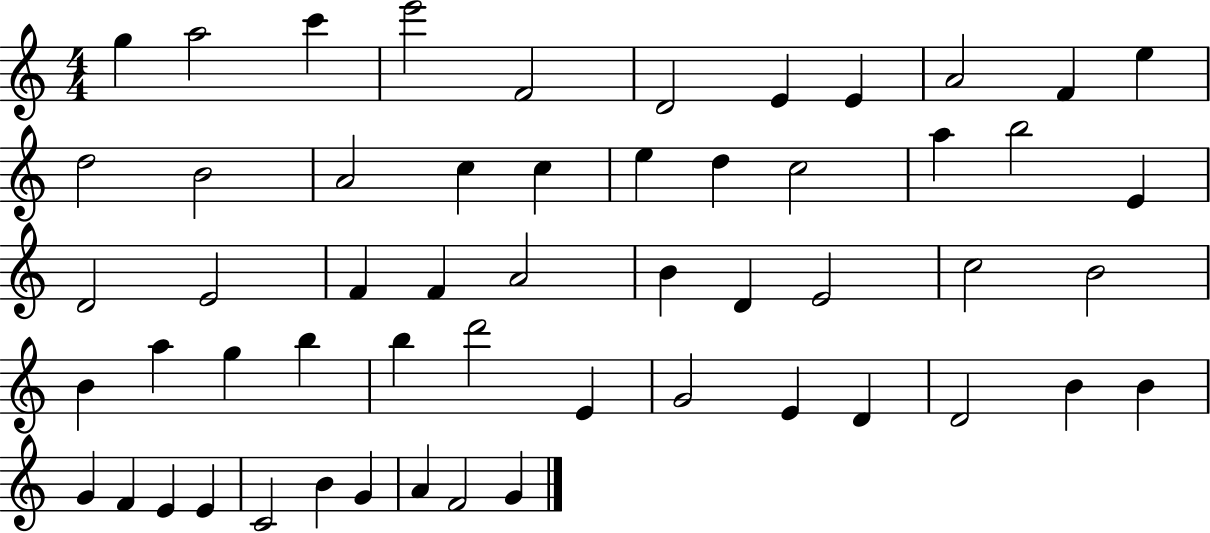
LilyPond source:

{
  \clef treble
  \numericTimeSignature
  \time 4/4
  \key c \major
  g''4 a''2 c'''4 | e'''2 f'2 | d'2 e'4 e'4 | a'2 f'4 e''4 | \break d''2 b'2 | a'2 c''4 c''4 | e''4 d''4 c''2 | a''4 b''2 e'4 | \break d'2 e'2 | f'4 f'4 a'2 | b'4 d'4 e'2 | c''2 b'2 | \break b'4 a''4 g''4 b''4 | b''4 d'''2 e'4 | g'2 e'4 d'4 | d'2 b'4 b'4 | \break g'4 f'4 e'4 e'4 | c'2 b'4 g'4 | a'4 f'2 g'4 | \bar "|."
}